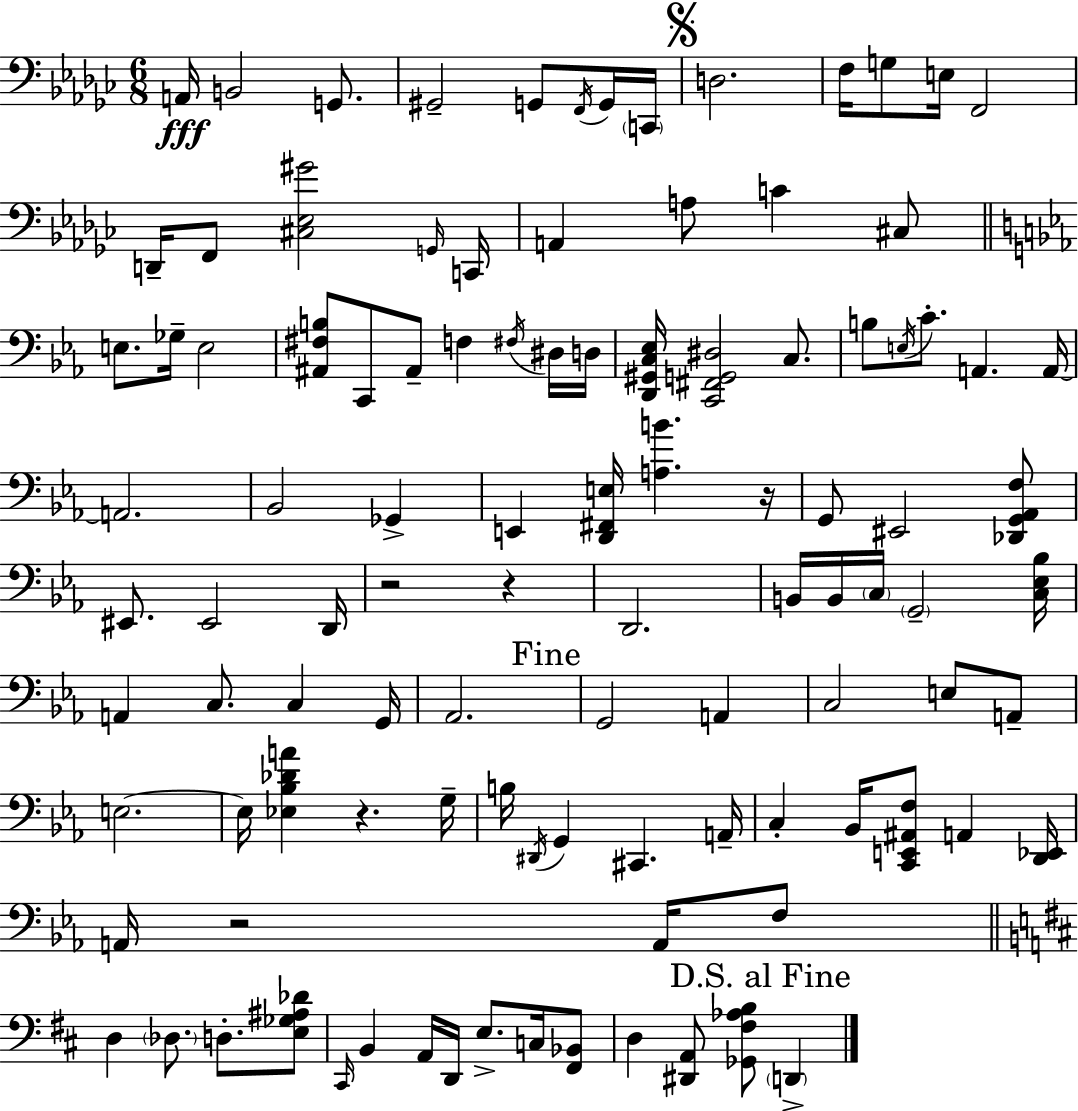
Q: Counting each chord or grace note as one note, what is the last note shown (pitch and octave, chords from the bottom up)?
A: D2